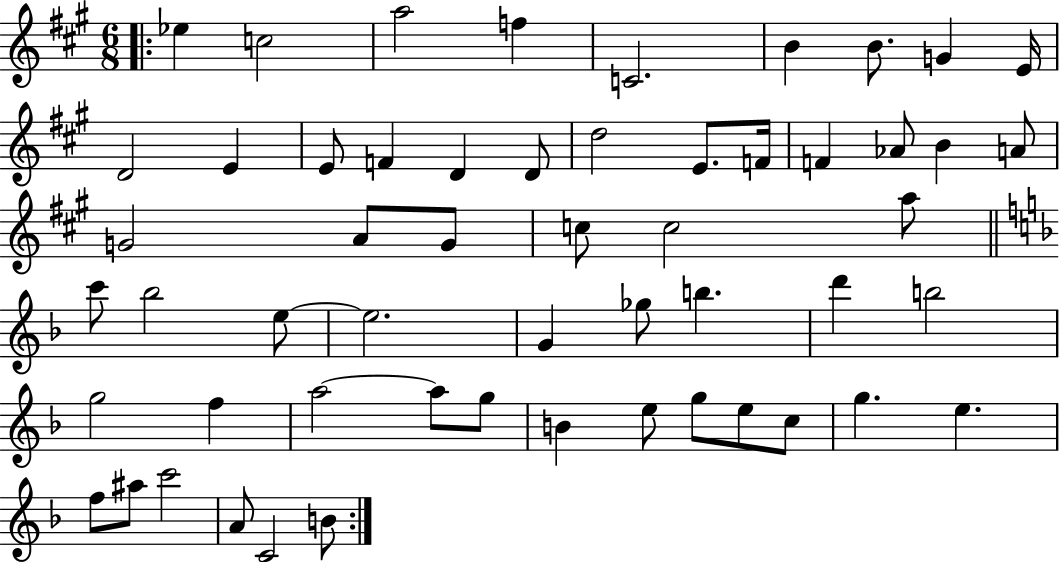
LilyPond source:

{
  \clef treble
  \numericTimeSignature
  \time 6/8
  \key a \major
  \repeat volta 2 { \bar ".|:" ees''4 c''2 | a''2 f''4 | c'2. | b'4 b'8. g'4 e'16 | \break d'2 e'4 | e'8 f'4 d'4 d'8 | d''2 e'8. f'16 | f'4 aes'8 b'4 a'8 | \break g'2 a'8 g'8 | c''8 c''2 a''8 | \bar "||" \break \key f \major c'''8 bes''2 e''8~ | e''2. | g'4 ges''8 b''4. | d'''4 b''2 | \break g''2 f''4 | a''2~ a''8 g''8 | b'4 e''8 g''8 e''8 c''8 | g''4. e''4. | \break f''8 ais''8 c'''2 | a'8 c'2 b'8 | }
}